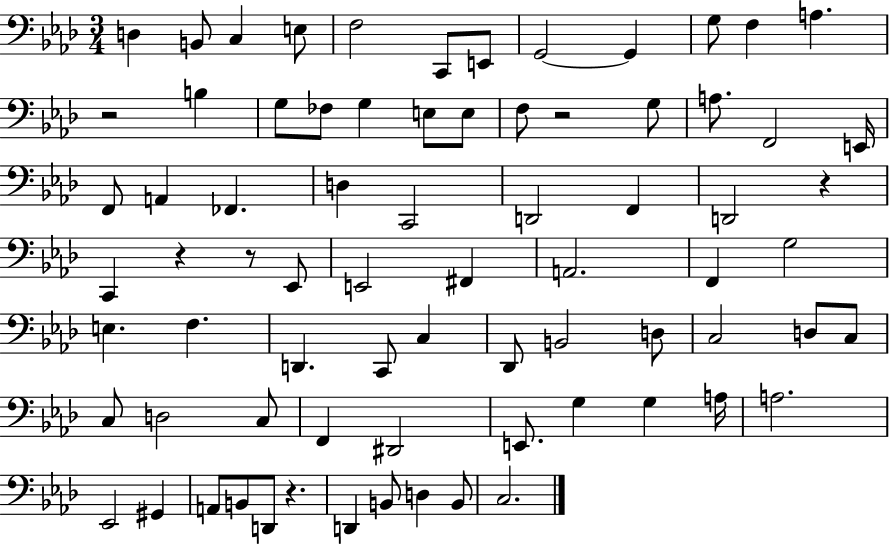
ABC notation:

X:1
T:
M:3/4
L:1/8
K:Ab clef=bass
=D,2 =B,, C,2 =E, | F,4 C,, =E,, | G,,4- G,,2 | G, F,2 =A,3 |
z4 =B,2 | G, _F, G,2 =E, =E, | F, z4 G, | =A,3/2 F,,4 =E,,/2 |
F,, =A,,2 _F,,3 | =D,2 C,,4 | =D,,4 F,,2 | =D,,4 z2 |
C,,2 z2 z E,, | =E,,4 ^F,,2 | =A,,6 | F,,2 G,4 |
=E,3 F,3 | =D,,3 C,, C,2 | D,, =B,,4 =D, | C,4 =D, C, |
C, =D,4 C, | F,,2 ^D,,4 | =E,,3/2 G,2 G,2 =A,/2 | =A,6 |
E,,4 ^G,,2 | =A,, =B,, =D,, z3 | =D,,2 =B,, =D,2 =B,, | C,6 |]